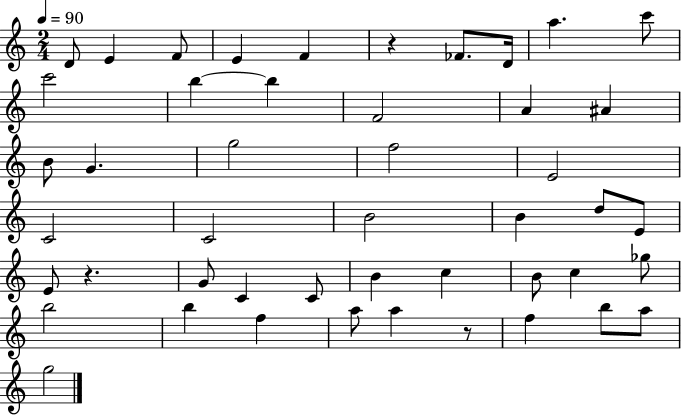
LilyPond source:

{
  \clef treble
  \numericTimeSignature
  \time 2/4
  \key c \major
  \tempo 4 = 90
  d'8 e'4 f'8 | e'4 f'4 | r4 fes'8. d'16 | a''4. c'''8 | \break c'''2 | b''4~ b''4 | f'2 | a'4 ais'4 | \break b'8 g'4. | g''2 | f''2 | e'2 | \break c'2 | c'2 | b'2 | b'4 d''8 e'8 | \break e'8 r4. | g'8 c'4 c'8 | b'4 c''4 | b'8 c''4 ges''8 | \break b''2 | b''4 f''4 | a''8 a''4 r8 | f''4 b''8 a''8 | \break g''2 | \bar "|."
}